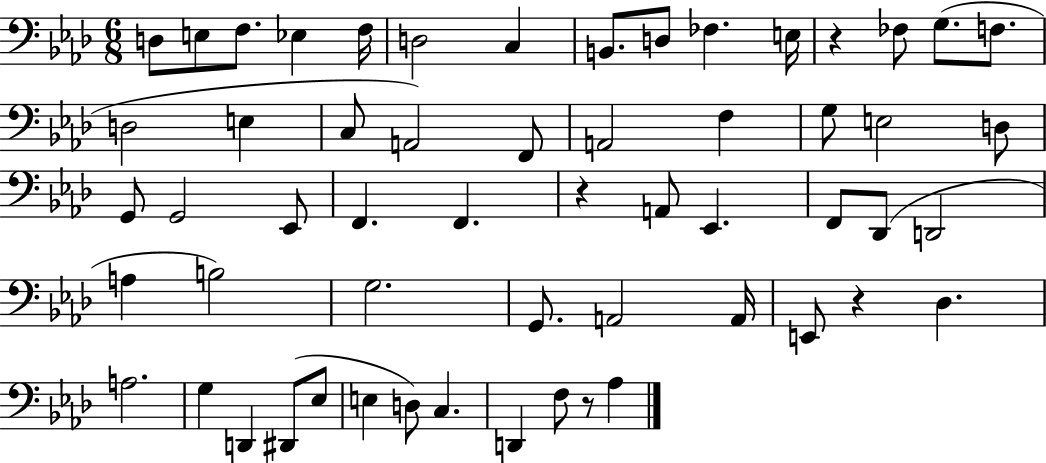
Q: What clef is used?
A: bass